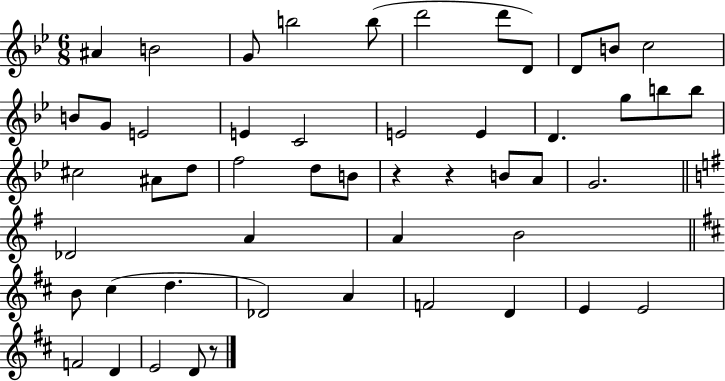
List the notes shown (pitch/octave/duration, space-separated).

A#4/q B4/h G4/e B5/h B5/e D6/h D6/e D4/e D4/e B4/e C5/h B4/e G4/e E4/h E4/q C4/h E4/h E4/q D4/q. G5/e B5/e B5/e C#5/h A#4/e D5/e F5/h D5/e B4/e R/q R/q B4/e A4/e G4/h. Db4/h A4/q A4/q B4/h B4/e C#5/q D5/q. Db4/h A4/q F4/h D4/q E4/q E4/h F4/h D4/q E4/h D4/e R/e